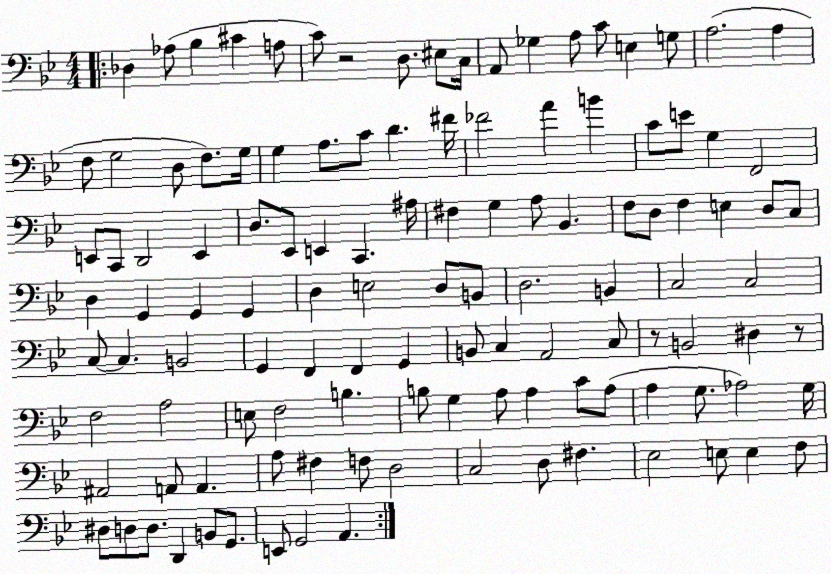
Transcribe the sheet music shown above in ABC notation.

X:1
T:
M:4/4
L:1/8
K:Bb clef=bass
|: _D,2 (_A, B,2 ^C2 =A, | C) z4 D,3/2 ^E, C,/2 | A,, _G,2 A, C =E,2 =G, | (A,6 A,2 |
F, G,4 D, F,3/2) G,/2 | G,2 A,3/2 C D3 ^F/2 | _F4 A2 =B2 | C =E G,2 F,,4 |
=E,, C,, D,,4 =E,,2 | D,3/2 E,, =E,,2 C,,3 ^A,/2 | ^F,2 G,2 A, B,,3 | F, D, F,2 =E,2 D, C, |
D,2 G,,2 G,,2 G,,2 | D,2 =E,4 D, =B,, | D,6 =B,,2 | C,4 C,4 |
C,- C,3 =B,,4 | G,,2 F,,2 F,,2 G,,2 | =B,, C,2 A,,4 C, | z =B,,4 ^D,2 z |
F,4 A,4 | =E, F,4 =B,3 | =B, G,2 A, A,2 C (A, | A,2 G,3/2 _A,4) G,/2 |
^A,,4 =A,, =A,,3 | A, ^F,2 =F, D,4 | C,4 D, ^F,3 | E,4 =E, =E,2 F, |
^D, =D, =D,3/2 =D,,2 =B,, G,,3/2 | =E,, G,,4 A,,3 :|